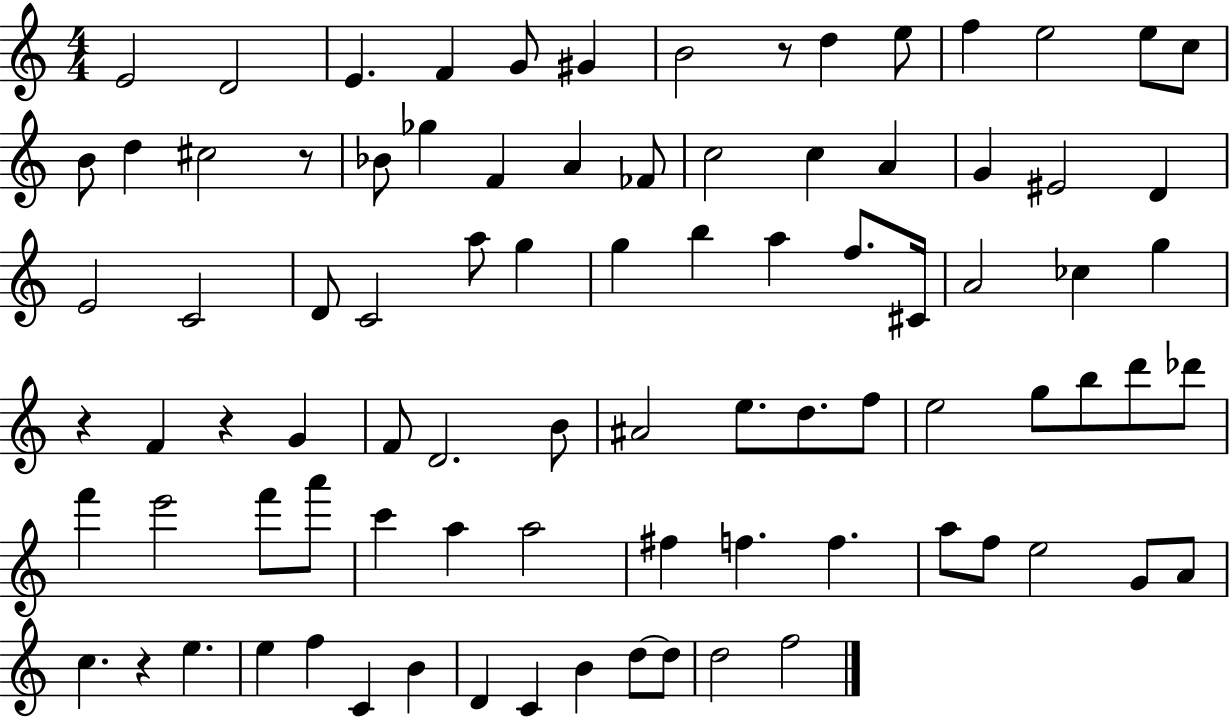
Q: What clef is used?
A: treble